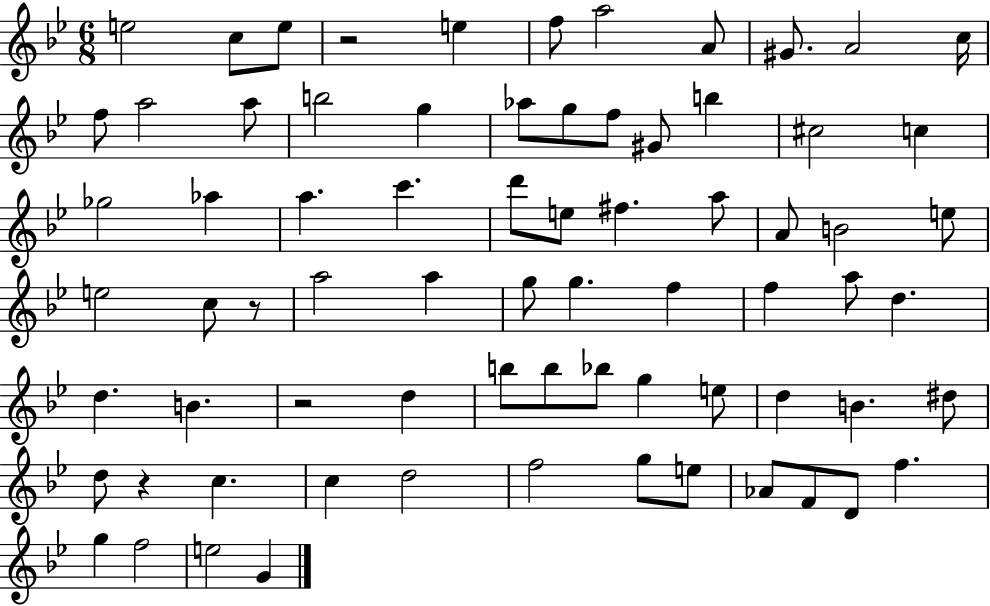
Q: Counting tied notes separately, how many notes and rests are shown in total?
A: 73